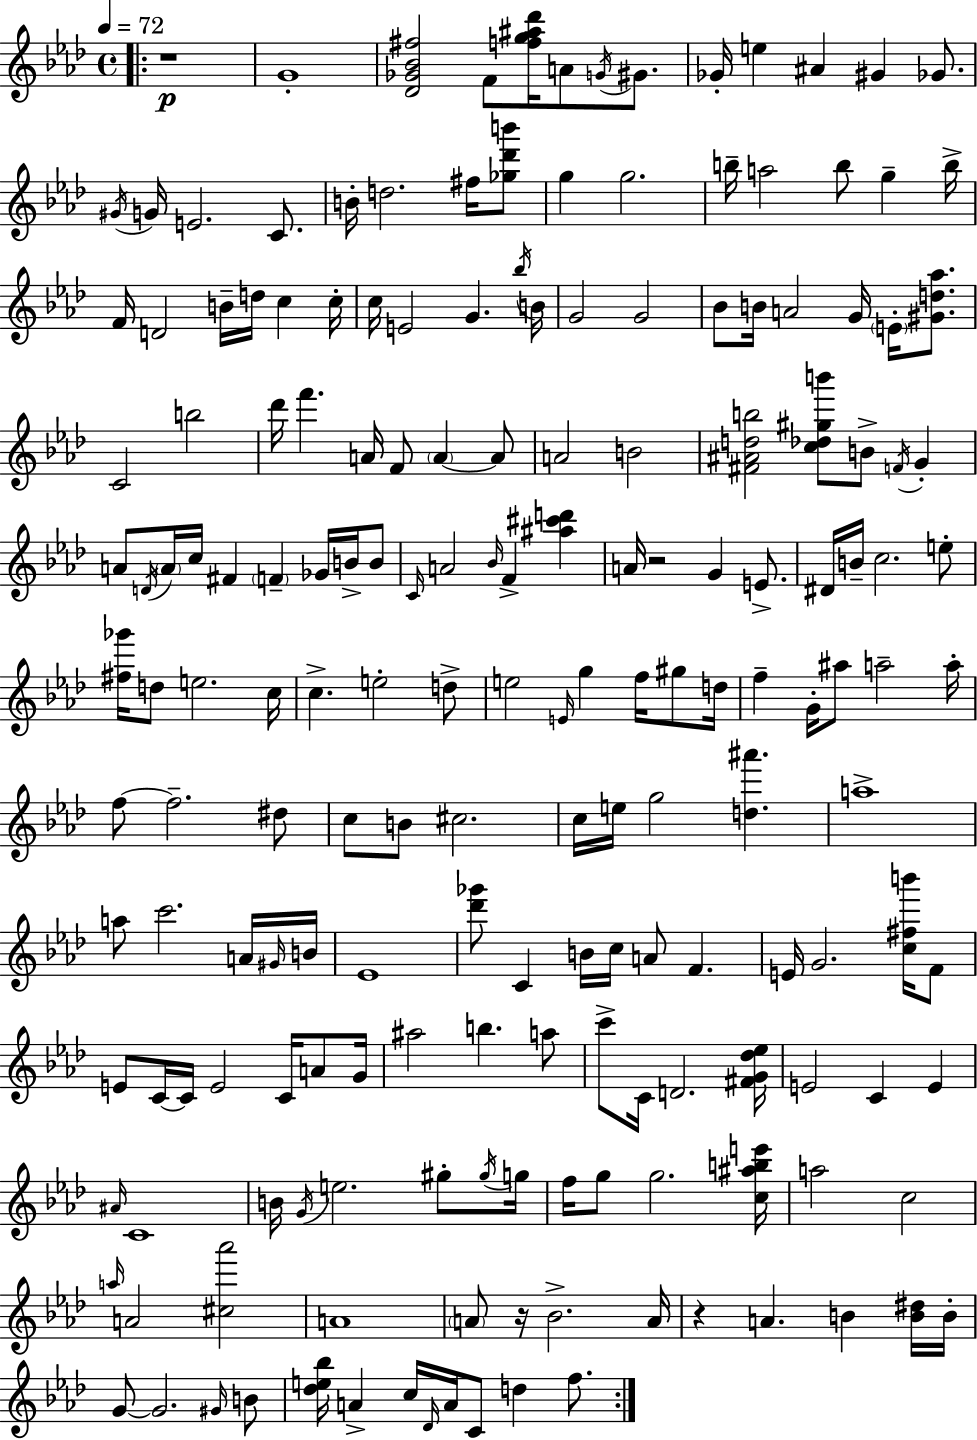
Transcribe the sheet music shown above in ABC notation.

X:1
T:
M:C
L:1/8
Q:1/4=72
K:Ab
|: !p!z8 | .G8 | [D_GB^f]4 =F [=f=g^ad']/2 =A {/=G/2} ^G3/2 | ._G/2 =e2 ^A2 ^G2 _G3/2 |
{/^G/2} =G/2 =E6 C3/2 | .=B/2 =d6 ^f/2 [_g_d'=b'] | g2 g6 | !tenuto!=b/2 =a4 =b !tenuto!g2 !accent!=b/2 |
F/2 =D4 !tenuto!=B/2 =d/2 c2 .c/2 | c/2 =E4 G3 {/b/2} =B/2 | G4 G4 | B =B/2 =A4 G/2 .=E/2 [^G=d_a]3/2 |
C4 =b4 | d'/2 f'3 =A/2 F =A2- =A | =A4 =B4 | [^F^A=d=b]4 [c_d^g=b'] !accent!=B {/=F/2} .=G2 |
=A {/=D/2} =A/2 c/2 ^F2 !tenuto!=F2 _G/2 !accent!=B/2 =B | {C/2} =A4 {B/2} !accent!F2 [^a^c'=d']2 | =A/2 z4 G2 !accent!=E3/2 | ^D/2 !tenuto!=B/2 c6 .=e |
[^f_g']/2 =d =e6 c/2 | !accent!c3 .=e4 !accent!=d | =e4 {=E/2} g2 f/2 ^g =d/2 | !tenuto!f2 .G/2 ^a !tenuto!=a4 .=a/2 |
f- !tenuto!f6 ^d | c =B ^c6 | c/2 =e/2 g4 [=d^a']3 | !accent!=a8 |
=a c'6 =A/2 {^G/2} =B/2 | E8 | [d'_g'] C2 =B/2 c/2 =A F3 | =E/2 G6 [c^f=b']/2 =F |
=E C/2- C/2 =E4 C/2 =A G/2 | ^a4 =b3 =a | !accent!c' C/2 =D6 [^FG_de]/2 | =E4 C2 =E2 |
{^A/2} C8 | =B/2 {/G/2} =e6 .^g {/^g/2} =g/2 | f/2 g g6 [c^a=b=e']/2 | =a4 c4 |
{=a/2} =A4 [^c_a']4 | =A8 | =A z/2 !accent!B6 =A/2 | z2 =A3 =B2 [=B^d]/2 .=B/2 |
G- G6 {^G/2} =B | [d=eb]/2 !accent!=A2 c/2 {D/2} =A/2 C =d2 f3/2 :|